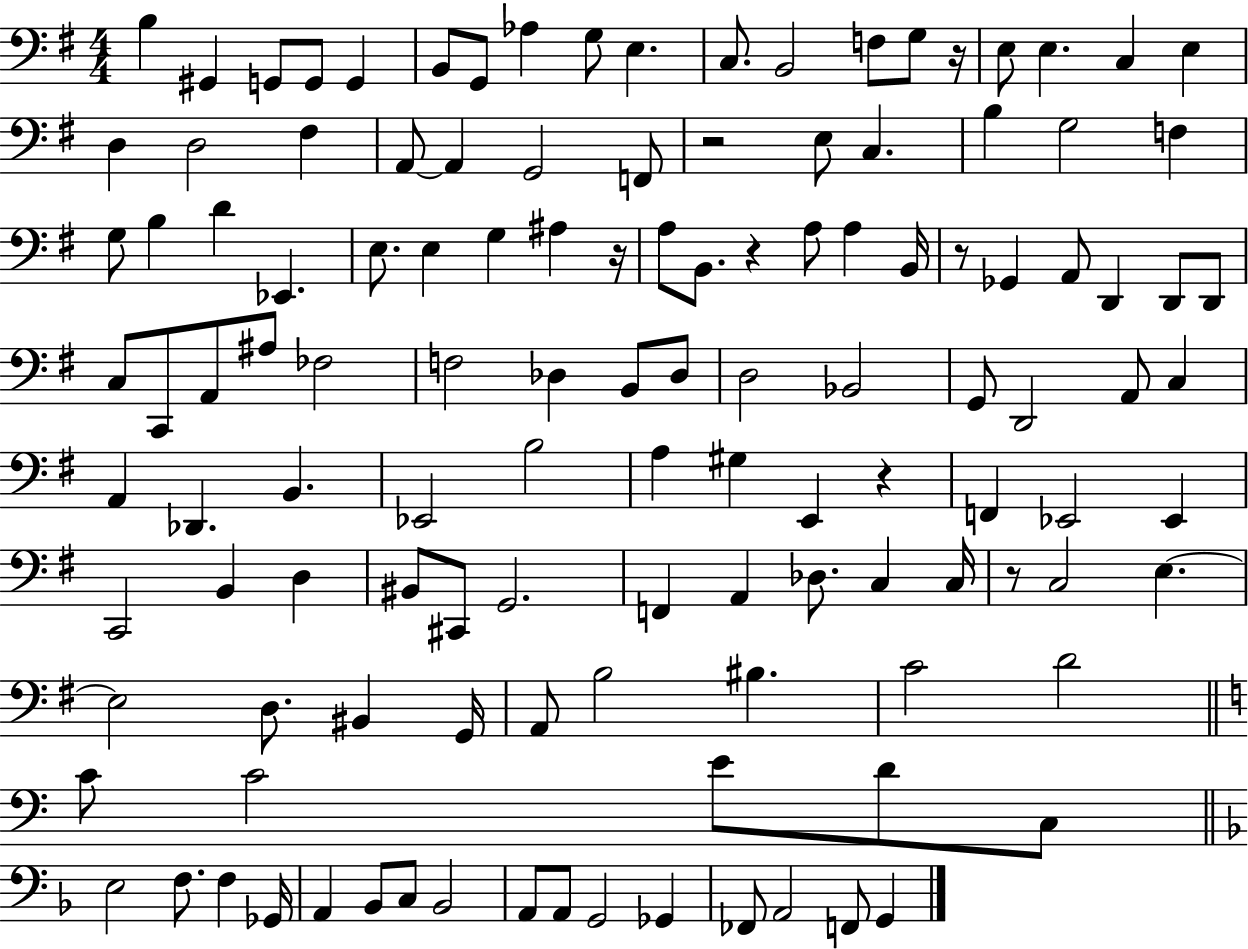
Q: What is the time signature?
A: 4/4